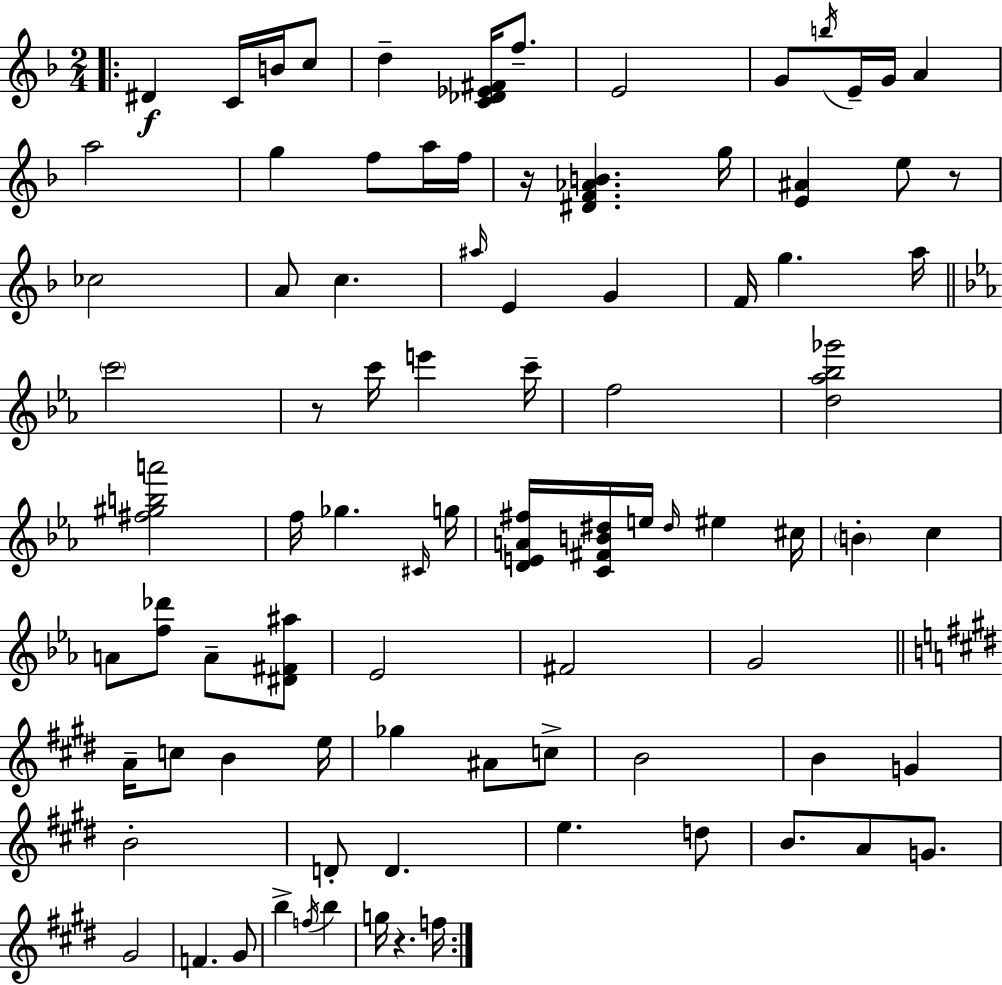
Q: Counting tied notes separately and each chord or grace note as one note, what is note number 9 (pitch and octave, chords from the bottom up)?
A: G4